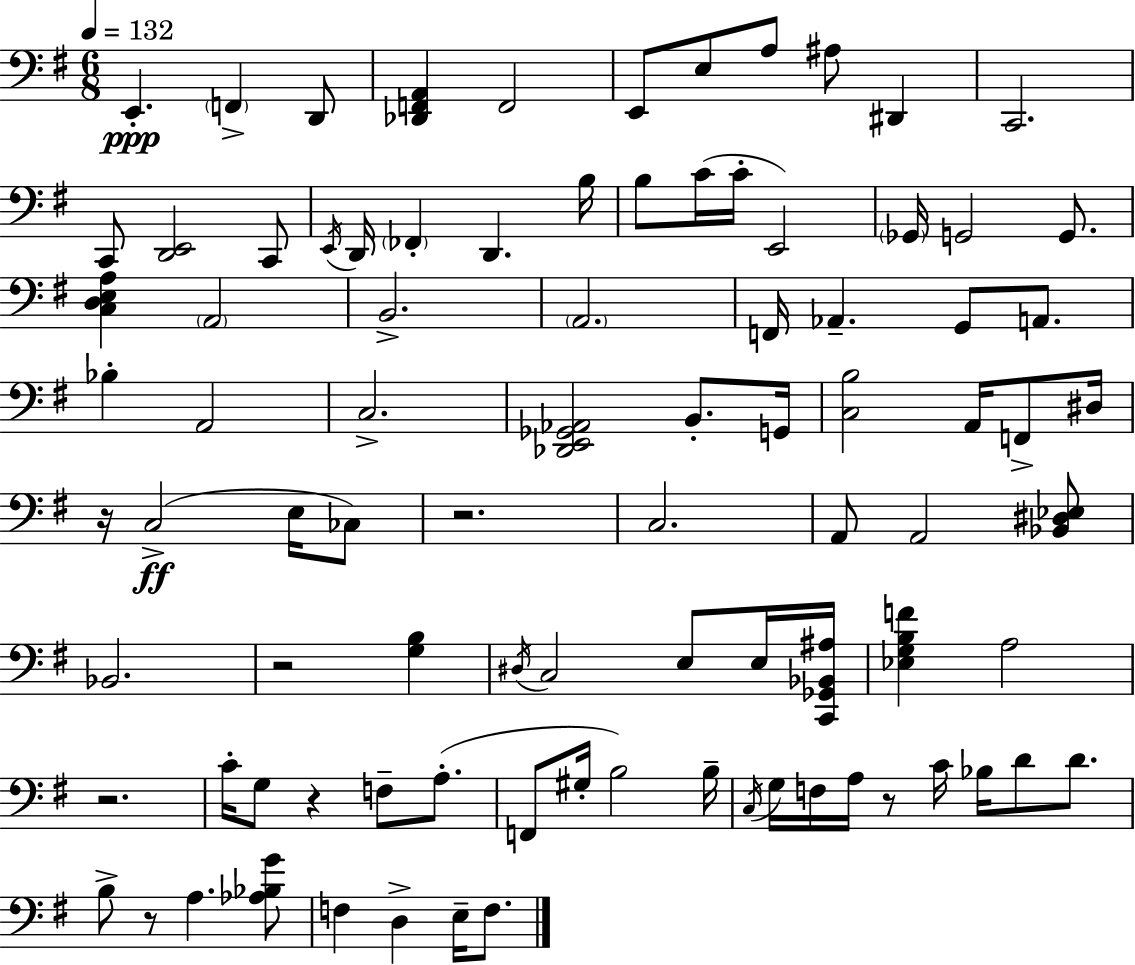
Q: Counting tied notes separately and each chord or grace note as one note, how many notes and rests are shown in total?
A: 90